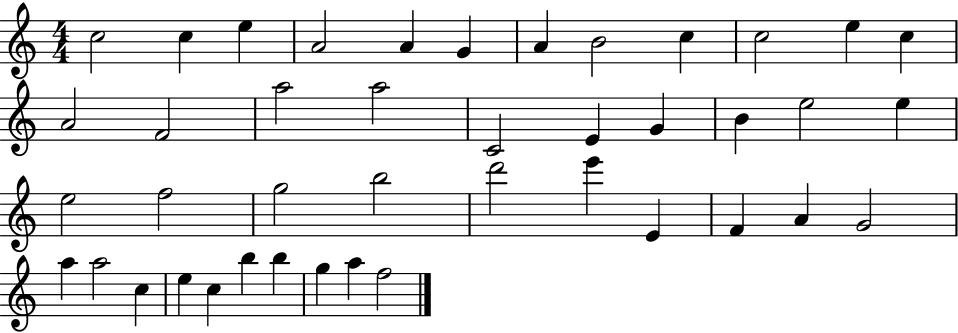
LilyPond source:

{
  \clef treble
  \numericTimeSignature
  \time 4/4
  \key c \major
  c''2 c''4 e''4 | a'2 a'4 g'4 | a'4 b'2 c''4 | c''2 e''4 c''4 | \break a'2 f'2 | a''2 a''2 | c'2 e'4 g'4 | b'4 e''2 e''4 | \break e''2 f''2 | g''2 b''2 | d'''2 e'''4 e'4 | f'4 a'4 g'2 | \break a''4 a''2 c''4 | e''4 c''4 b''4 b''4 | g''4 a''4 f''2 | \bar "|."
}